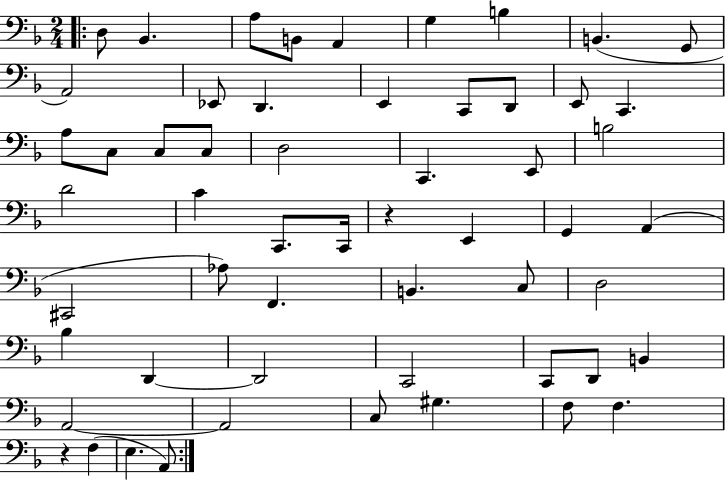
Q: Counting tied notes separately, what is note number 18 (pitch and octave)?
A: A3